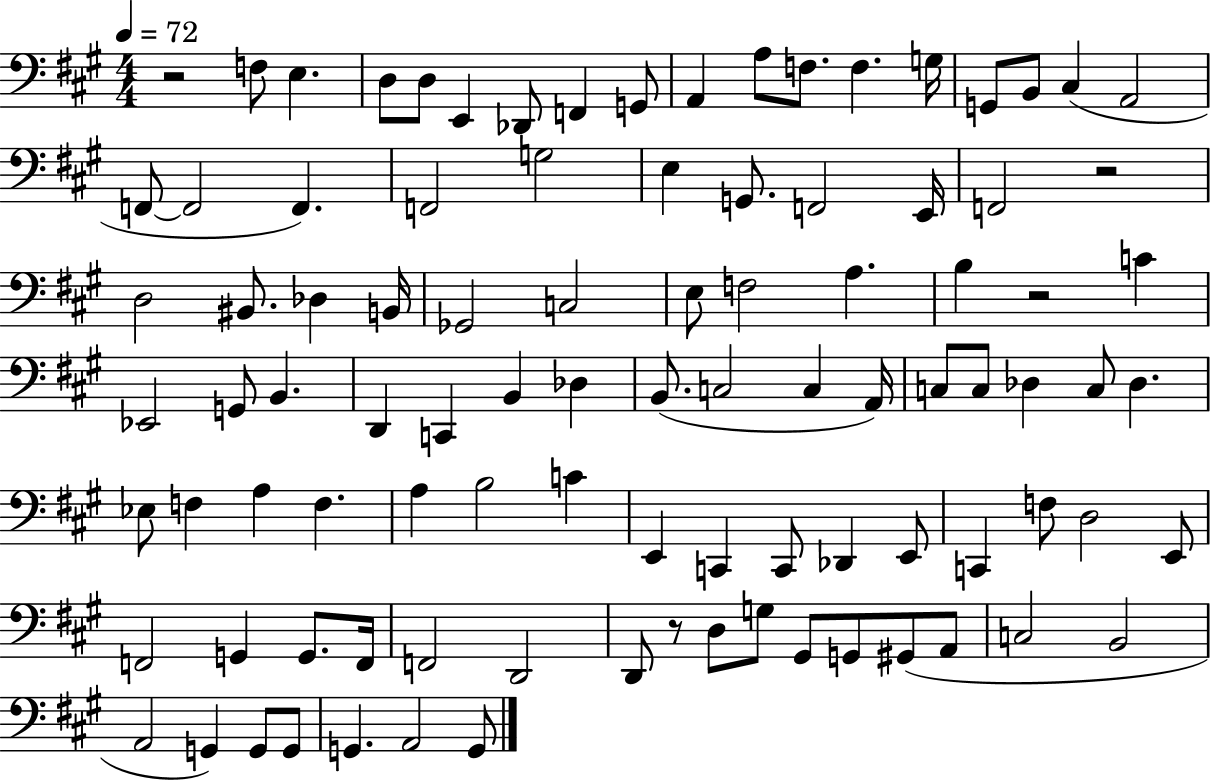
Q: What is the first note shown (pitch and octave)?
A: F3